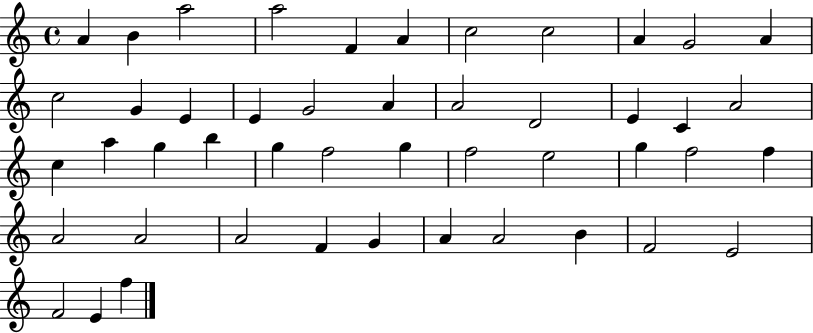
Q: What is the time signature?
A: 4/4